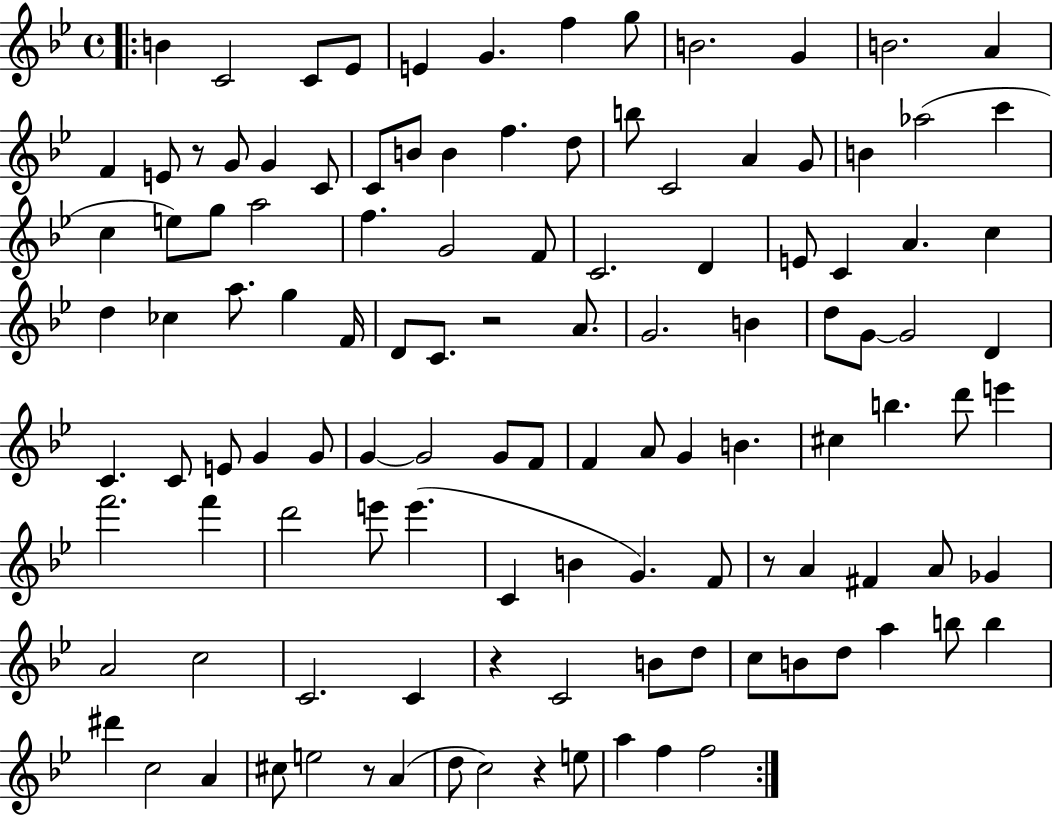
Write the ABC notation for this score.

X:1
T:
M:C
L:1/8
K:Bb
|: =B2 C4 C E | =E2 G3 f2 g | =B6 G2 | =B6 A2 |
F2 =E z G G2 C | C =B =B2 f3 d | =b C4 A2 G | =B2 (_a4 c'2 |
c2 =e) g a4 | f3 G4 F | C6 D2 | =E C2 A3 c2 |
d2 _c2 a3/2 g2 F/2 | D C3/2 z4 A3/2 | G6 =B2 | d G- G4 D2 |
C3 C =E G2 G | G2- G4 G F | F2 A G2 =B3 | ^c2 =b3 d' =e'2 |
f'6 f'2 | d'4 =e' (=e'3 | C2 =B2 G3) F | z A2 ^F2 A _G2 |
A4 c4 | C6 C2 | z2 C4 =B d | c =B d a2 =b =b2 |
^d'2 c4 A2 | ^c =e4 z (A2 | d c4) z2 =e | a2 f2 f4 :|